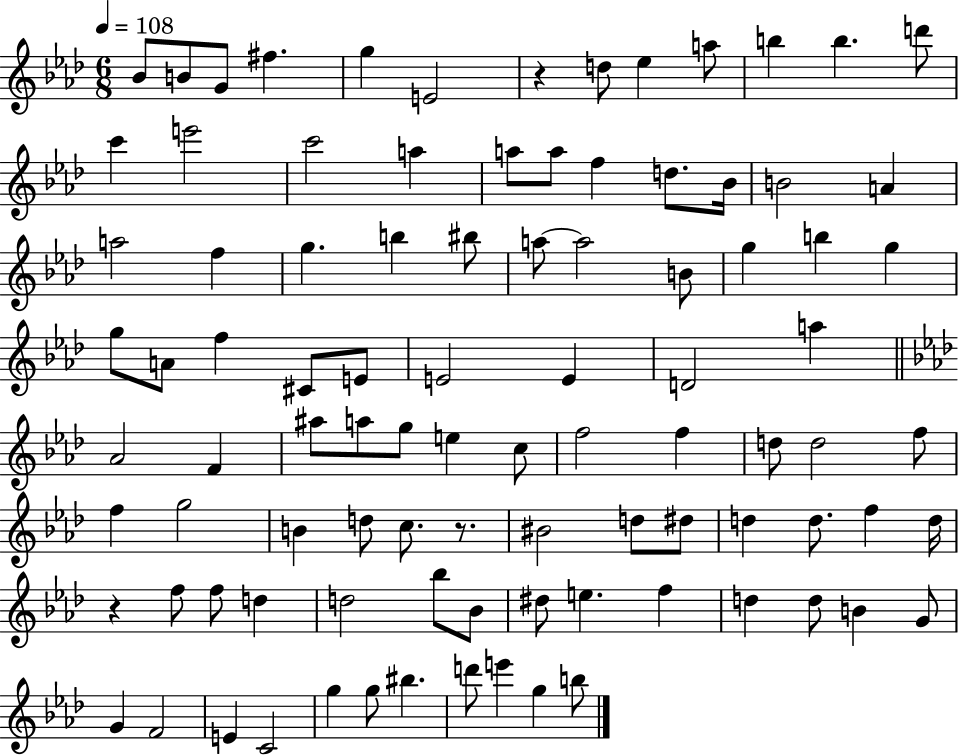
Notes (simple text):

Bb4/e B4/e G4/e F#5/q. G5/q E4/h R/q D5/e Eb5/q A5/e B5/q B5/q. D6/e C6/q E6/h C6/h A5/q A5/e A5/e F5/q D5/e. Bb4/s B4/h A4/q A5/h F5/q G5/q. B5/q B#5/e A5/e A5/h B4/e G5/q B5/q G5/q G5/e A4/e F5/q C#4/e E4/e E4/h E4/q D4/h A5/q Ab4/h F4/q A#5/e A5/e G5/e E5/q C5/e F5/h F5/q D5/e D5/h F5/e F5/q G5/h B4/q D5/e C5/e. R/e. B#4/h D5/e D#5/e D5/q D5/e. F5/q D5/s R/q F5/e F5/e D5/q D5/h Bb5/e Bb4/e D#5/e E5/q. F5/q D5/q D5/e B4/q G4/e G4/q F4/h E4/q C4/h G5/q G5/e B#5/q. D6/e E6/q G5/q B5/e